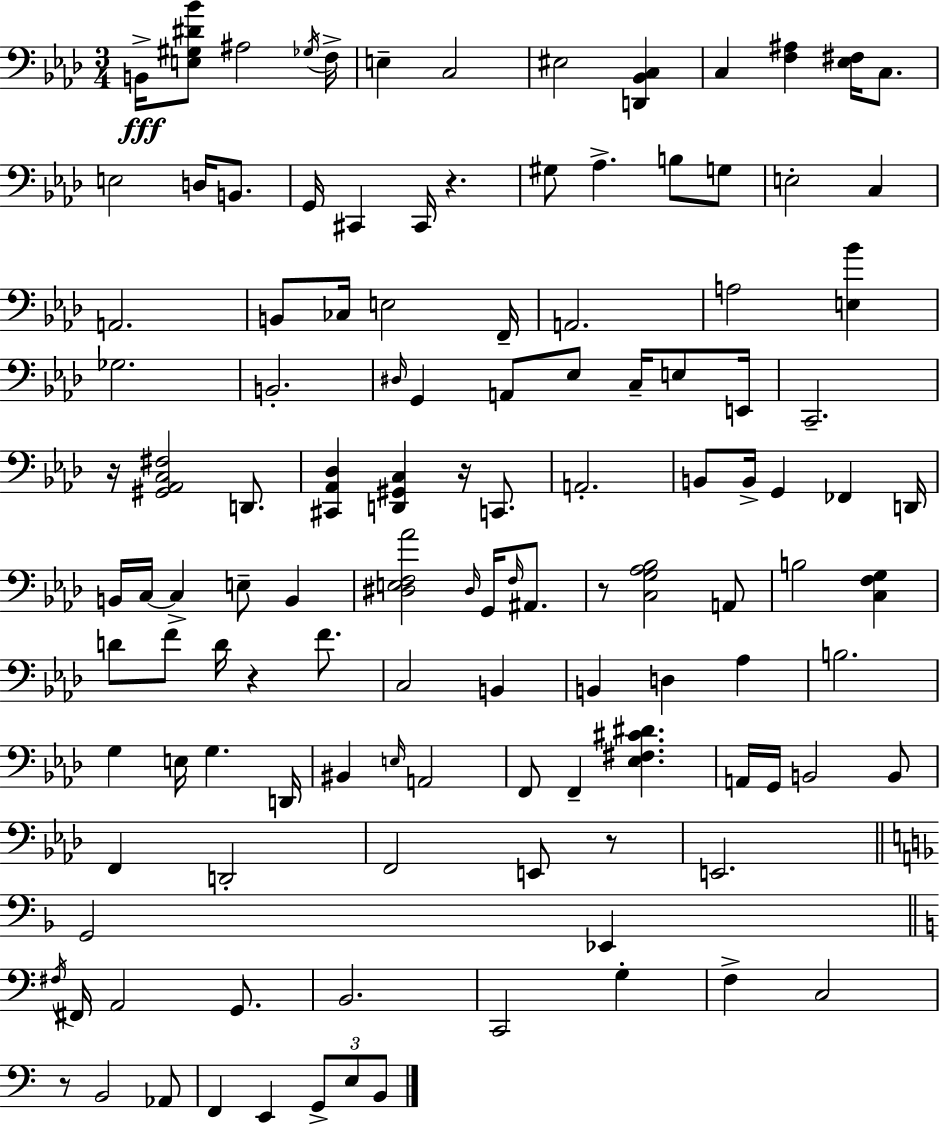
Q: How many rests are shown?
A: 7